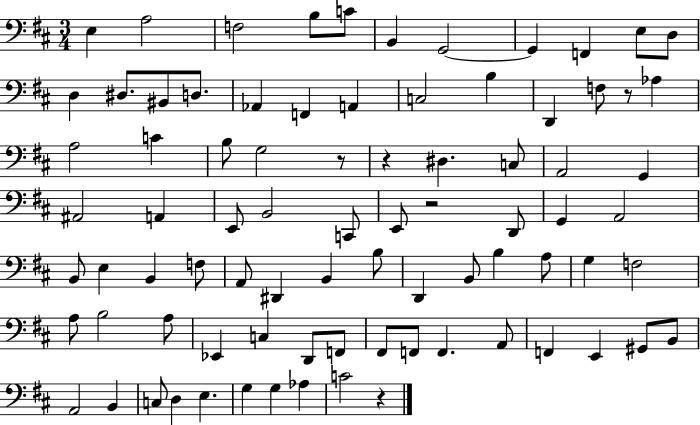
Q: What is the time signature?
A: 3/4